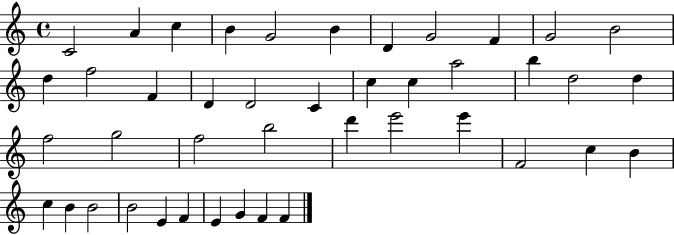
C4/h A4/q C5/q B4/q G4/h B4/q D4/q G4/h F4/q G4/h B4/h D5/q F5/h F4/q D4/q D4/h C4/q C5/q C5/q A5/h B5/q D5/h D5/q F5/h G5/h F5/h B5/h D6/q E6/h E6/q F4/h C5/q B4/q C5/q B4/q B4/h B4/h E4/q F4/q E4/q G4/q F4/q F4/q